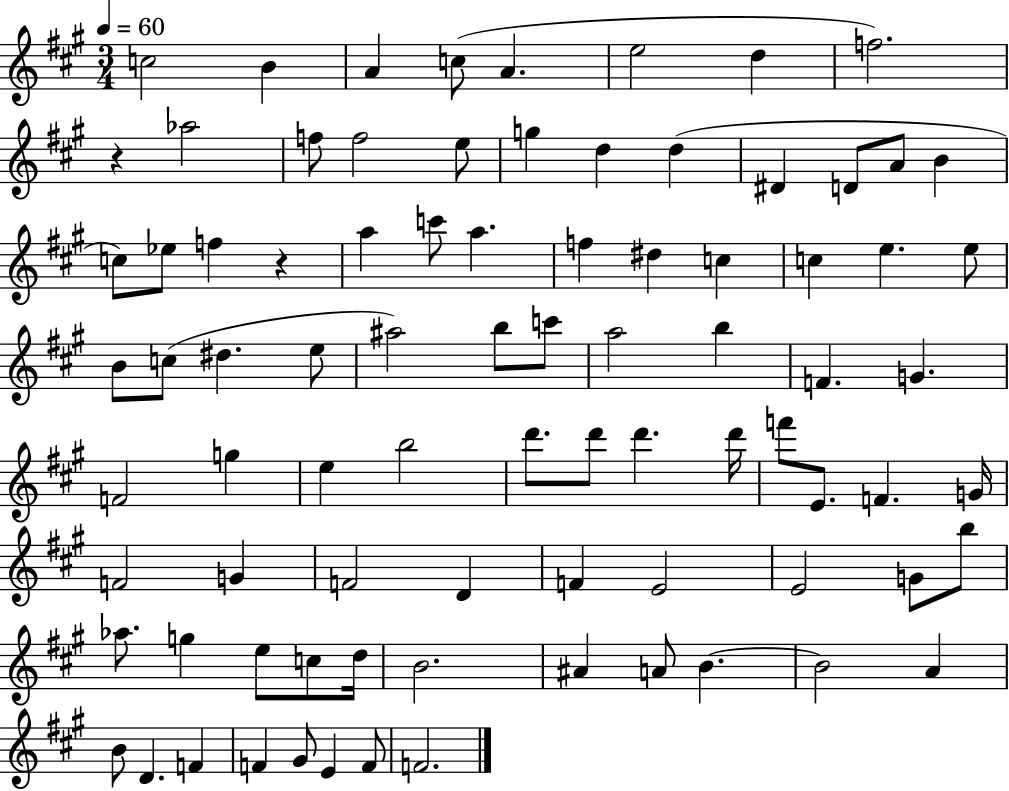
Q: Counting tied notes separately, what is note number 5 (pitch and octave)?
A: A4